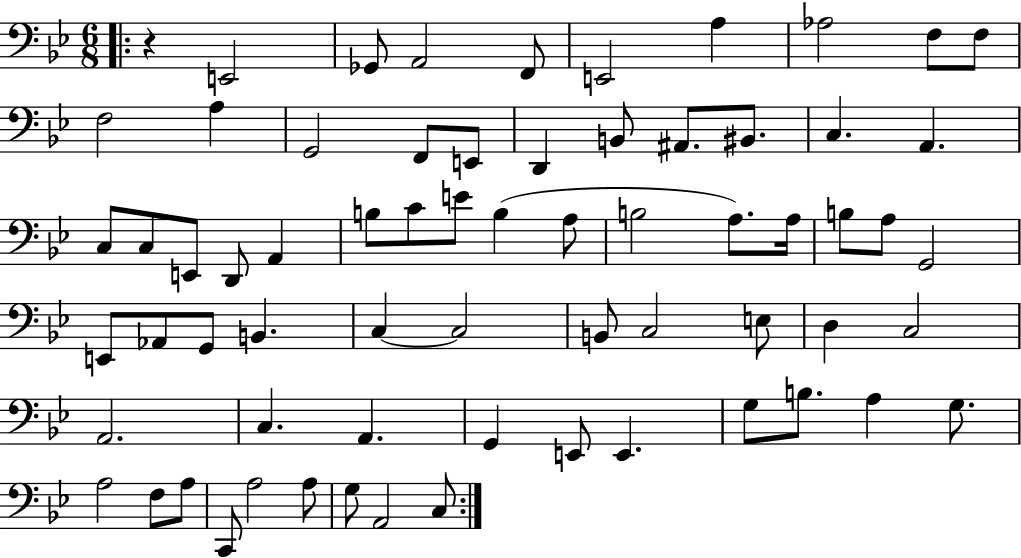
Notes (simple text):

R/q E2/h Gb2/e A2/h F2/e E2/h A3/q Ab3/h F3/e F3/e F3/h A3/q G2/h F2/e E2/e D2/q B2/e A#2/e. B#2/e. C3/q. A2/q. C3/e C3/e E2/e D2/e A2/q B3/e C4/e E4/e B3/q A3/e B3/h A3/e. A3/s B3/e A3/e G2/h E2/e Ab2/e G2/e B2/q. C3/q C3/h B2/e C3/h E3/e D3/q C3/h A2/h. C3/q. A2/q. G2/q E2/e E2/q. G3/e B3/e. A3/q G3/e. A3/h F3/e A3/e C2/e A3/h A3/e G3/e A2/h C3/e